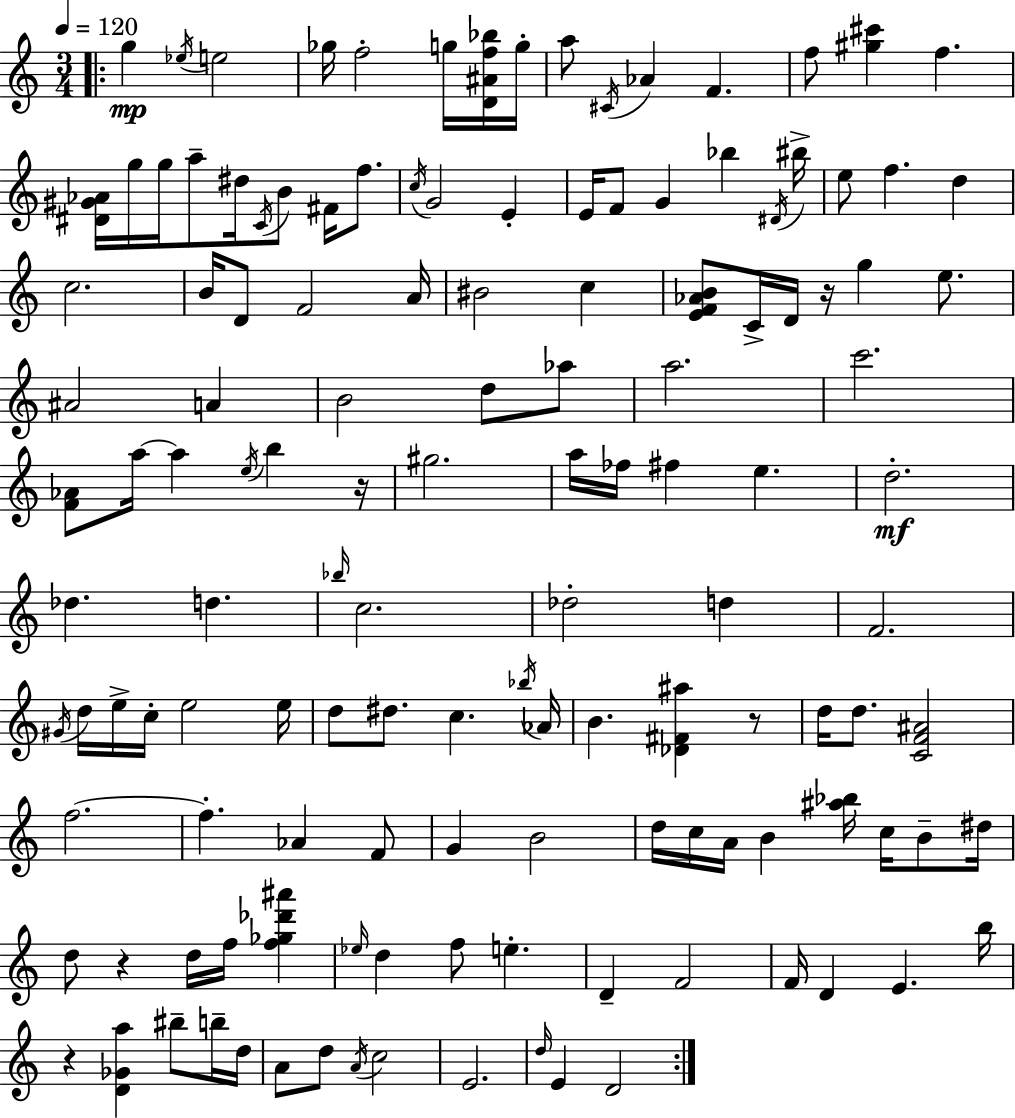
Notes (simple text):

G5/q {Eb5/s} E5/h Gb5/s F5/h G5/s [D4,A#4,F5,Bb5]/s G5/s A5/e {C#4/s} Ab4/q F4/q. F5/e [G#5,C#6]/q F5/q. [D#4,G#4,Ab4]/s G5/s G5/s A5/e D#5/s {C4/s} B4/e F#4/s F5/e. {C5/s} G4/h E4/q E4/s F4/e G4/q Bb5/q {D#4/s} B#5/s E5/e F5/q. D5/q C5/h. B4/s D4/e F4/h A4/s B#4/h C5/q [E4,F4,Ab4,B4]/e C4/s D4/s R/s G5/q E5/e. A#4/h A4/q B4/h D5/e Ab5/e A5/h. C6/h. [F4,Ab4]/e A5/s A5/q {E5/s} B5/q R/s G#5/h. A5/s Fb5/s F#5/q E5/q. D5/h. Db5/q. D5/q. {Bb5/s} C5/h. Db5/h D5/q F4/h. {G#4/s} D5/s E5/s C5/s E5/h E5/s D5/e D#5/e. C5/q. {Bb5/s} Ab4/s B4/q. [Db4,F#4,A#5]/q R/e D5/s D5/e. [C4,F4,A#4]/h F5/h. F5/q. Ab4/q F4/e G4/q B4/h D5/s C5/s A4/s B4/q [A#5,Bb5]/s C5/s B4/e D#5/s D5/e R/q D5/s F5/s [F5,Gb5,Db6,A#6]/q {Eb5/s} D5/q F5/e E5/q. D4/q F4/h F4/s D4/q E4/q. B5/s R/q [D4,Gb4,A5]/q B#5/e B5/s D5/s A4/e D5/e {A4/s} C5/h E4/h. {D5/s} E4/q D4/h